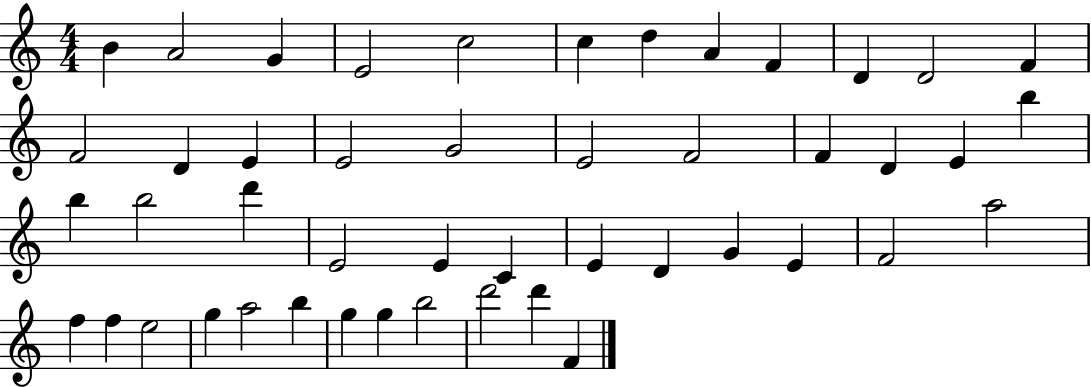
X:1
T:
M:4/4
L:1/8
K:C
B2 A4 G2 | E4 c4 | c2 d2 A2 F2 | D2 D4 F2 |
F4 D2 E2 | E4 G4 | E4 F4 | F2 D2 E2 b2 |
b2 b4 d'2 | E4 E2 C2 | E2 D2 G2 E2 | F4 a4 |
f2 f2 e4 | g2 a4 b2 | g2 g2 b4 | d'4 d'2 F2 |]